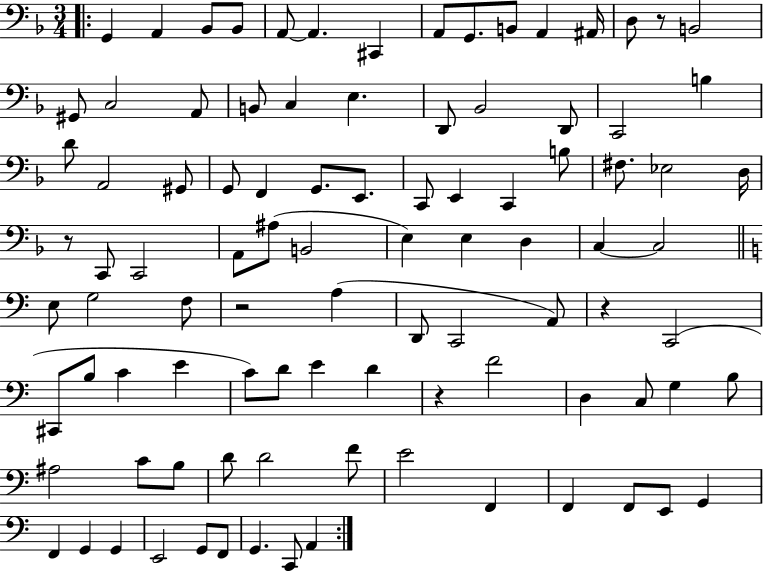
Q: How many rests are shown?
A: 5